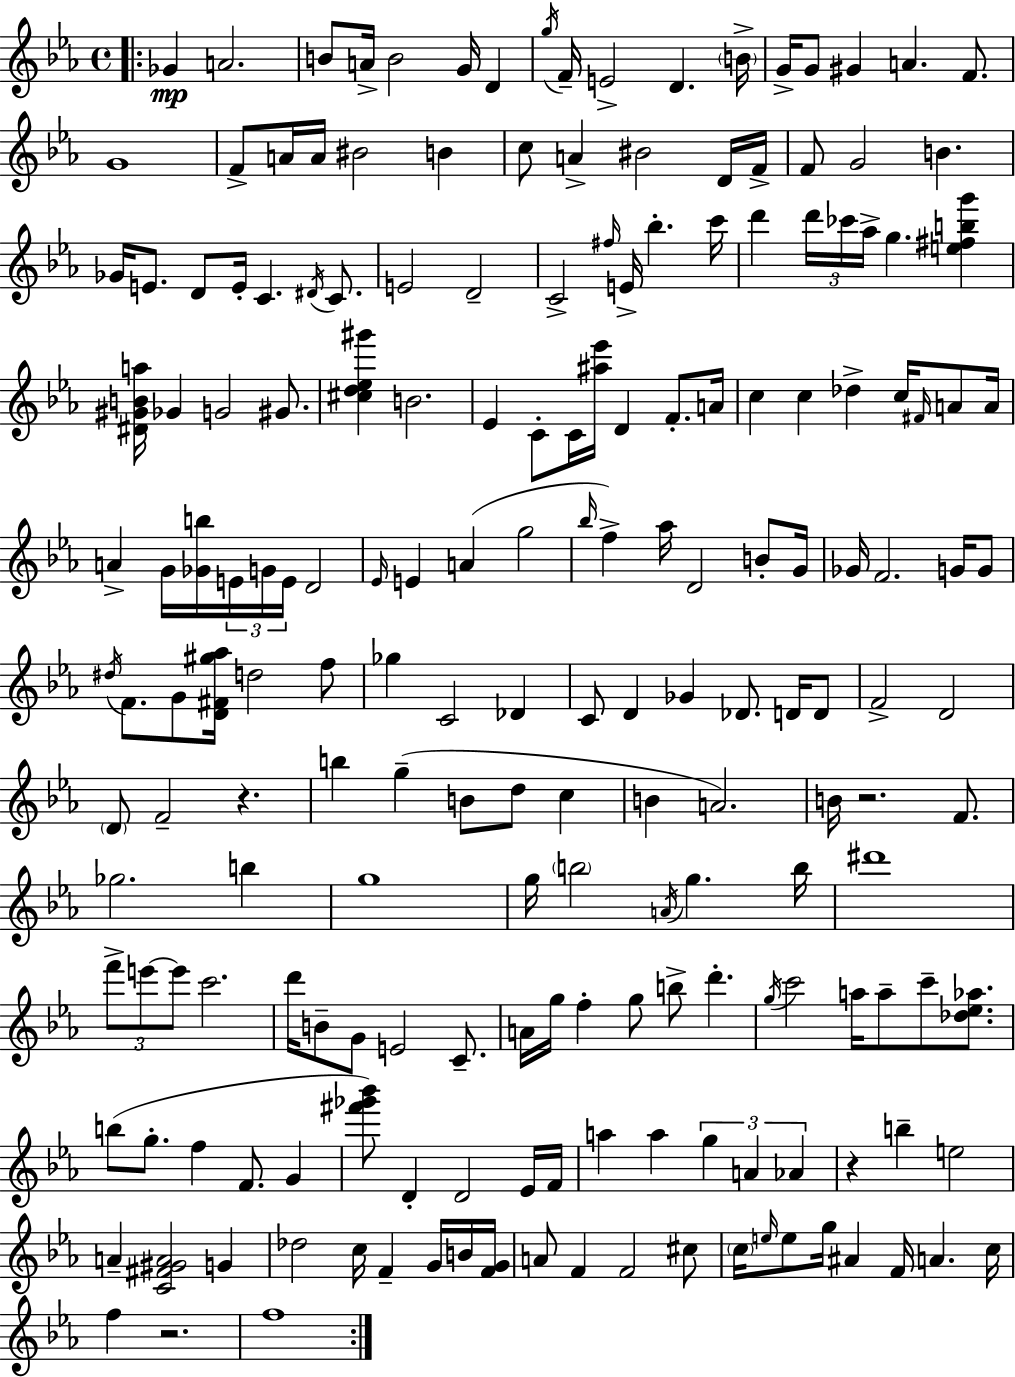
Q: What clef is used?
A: treble